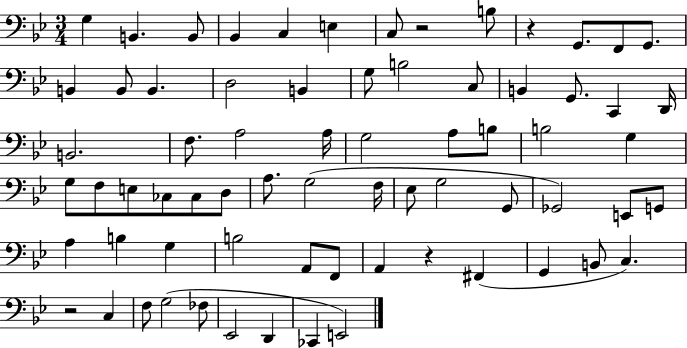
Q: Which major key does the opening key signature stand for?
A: Bb major